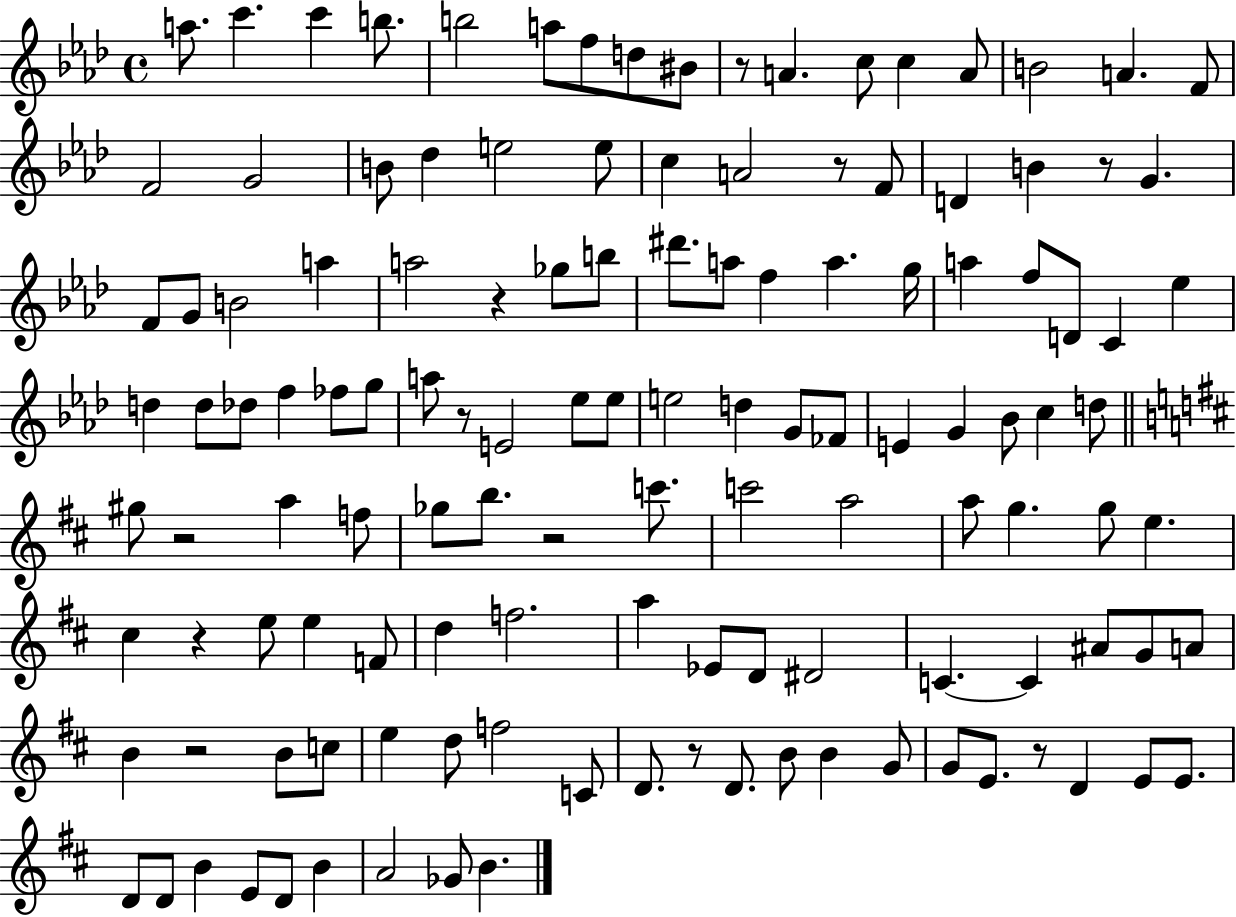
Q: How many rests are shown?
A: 11